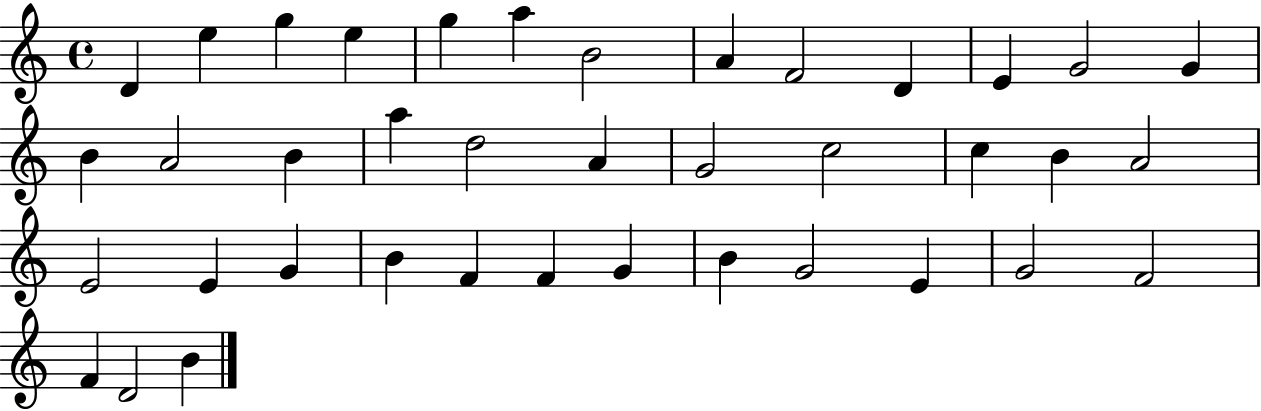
X:1
T:
M:C
L:1/8
K:C
D2 e2 g2 e2 | g2 a2 B4 | A2 F4 D2 | E2 G4 G2 |
B2 A4 B2 | a2 d4 A2 | G4 c4 | c2 B2 A4 |
E4 E2 G2 | B2 F2 F2 G2 | B2 G4 E2 | G4 F4 |
F2 D4 B2 |]